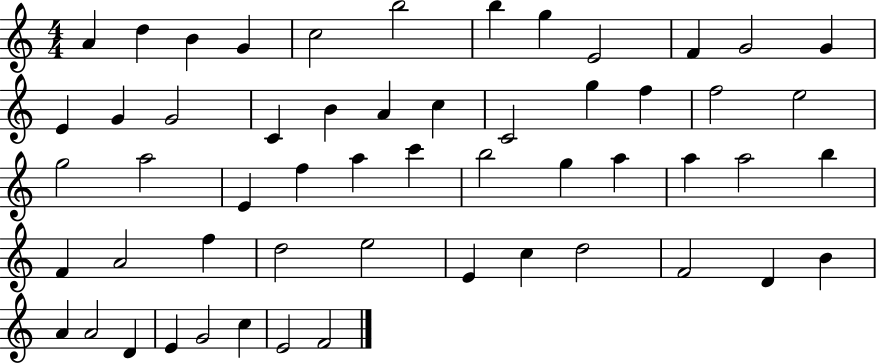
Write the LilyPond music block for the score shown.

{
  \clef treble
  \numericTimeSignature
  \time 4/4
  \key c \major
  a'4 d''4 b'4 g'4 | c''2 b''2 | b''4 g''4 e'2 | f'4 g'2 g'4 | \break e'4 g'4 g'2 | c'4 b'4 a'4 c''4 | c'2 g''4 f''4 | f''2 e''2 | \break g''2 a''2 | e'4 f''4 a''4 c'''4 | b''2 g''4 a''4 | a''4 a''2 b''4 | \break f'4 a'2 f''4 | d''2 e''2 | e'4 c''4 d''2 | f'2 d'4 b'4 | \break a'4 a'2 d'4 | e'4 g'2 c''4 | e'2 f'2 | \bar "|."
}